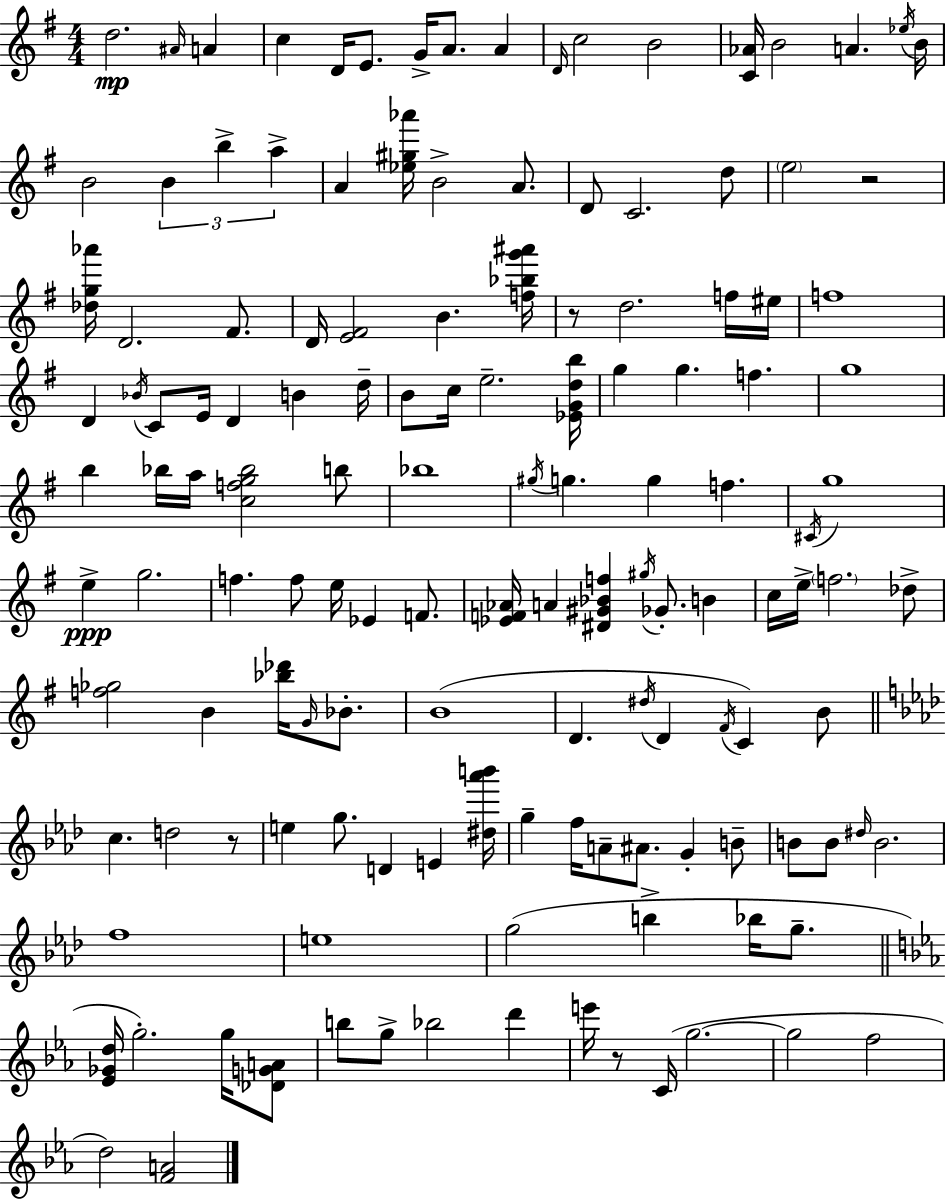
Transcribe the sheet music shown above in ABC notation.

X:1
T:
M:4/4
L:1/8
K:G
!mp!d6 {^A/2} =A2 | c2 D/2 E3/2 !accent!G/2 A3/2 A2 | {D/2} c4 B4 | [C_A]/2 B4 =A3 {/_e/2} B/2 |
B4 (3B2 !accent!b2 !accent!a2 | A2 [_e^g_a']/2 !accent!B4 =A3/2 | D C6 d | e4 z4 |
[_dg_a']/2 =D6 F3/2 | D/2 [EF]4 B3 [=f_bg'^a']/2 | z d6 =f/2 ^e/2 | =f8 |
D2 {/_B/2} C E/2 D2 =B2 !tenuto!d/2 | B c/2 !tenuto!e6 [_EGdb]/2 | g2 g3 =f3 | g8 |
b2 _b/2 a/2 [c=fg_b]4 =b | _b8 | {/^g/2} =g3 =g2 =f3 | {/^C/2} g8 |
!ppp!!accent!e2 g6 | =f3 =f e/2 _E2 =F3/2 | [_E=F_A]/2 =A2 [^D^G_B=f]2 {/^g/2} ._G3/2 =B2 | c/2 !accent!e/2 =f6 !accent!_d |
[=f_g]4 B2 [_b_d']/2 {=G/2} ._B3/2 | (B8 | D3 {/^d/2} =D2 {/F/2} C2) B ||
K:Ab
c3 =d4 z | =e2 g3/2 =D2 =E2 [^da'=b']/2 | !tenuto!g2 f/2 !tenuto!=A ^A3/2 .G2 !tenuto!=B | =B =B {^d/2} =B6 |
f8 | =e8 | (g4 !accent!=b2 _b/2 !tenuto!g3/2 ||
K:Cm
[E_Gd]/2 .=g6) =g/2 [_D=G=A] | =b !accent!g _b4 d'2 | =e'/2 z (C/2 g6- | g4 f4 |
d4) [F=A]4 |]